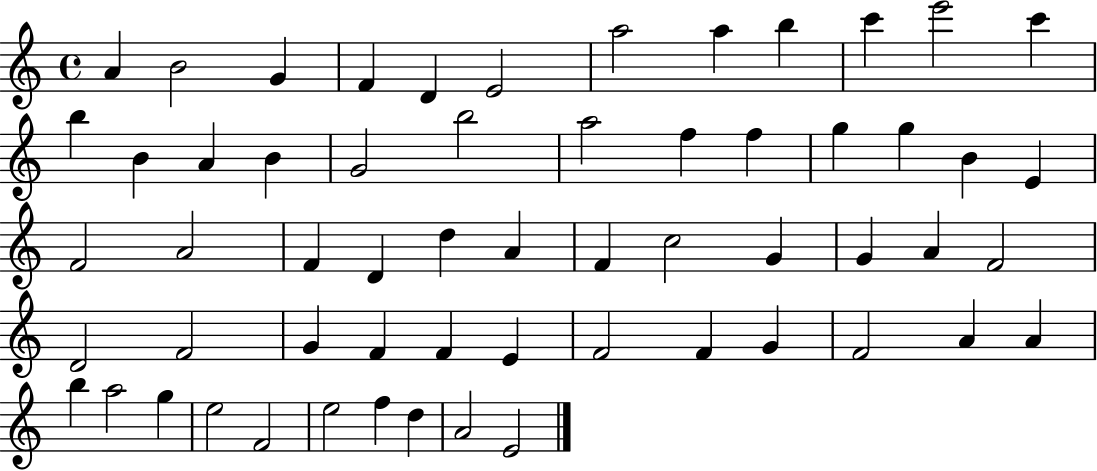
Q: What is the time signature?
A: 4/4